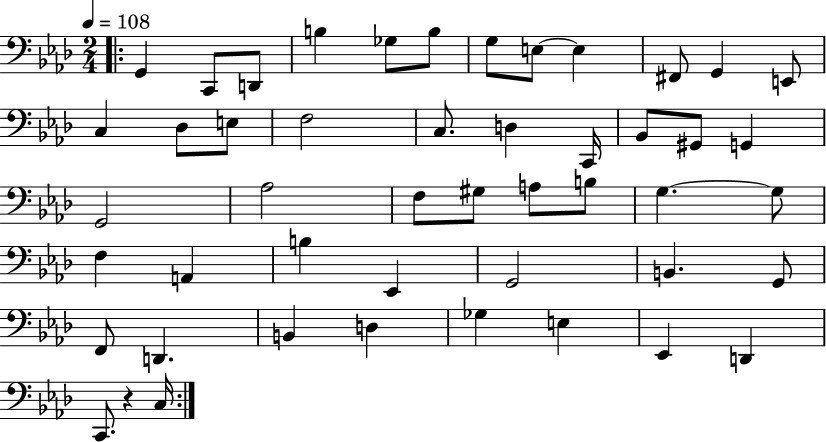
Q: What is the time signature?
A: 2/4